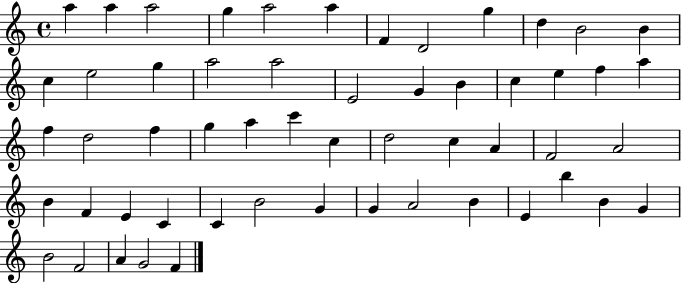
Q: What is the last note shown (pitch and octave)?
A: F4